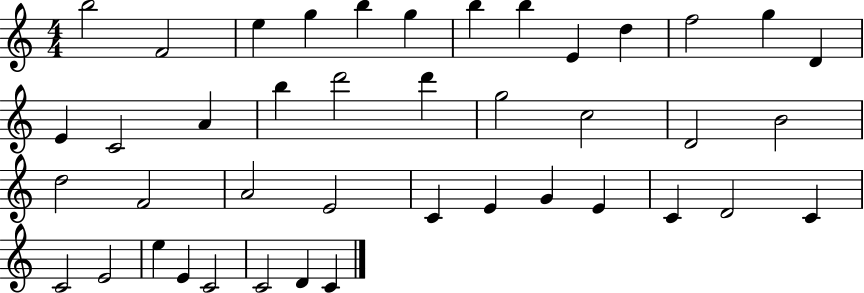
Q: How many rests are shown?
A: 0